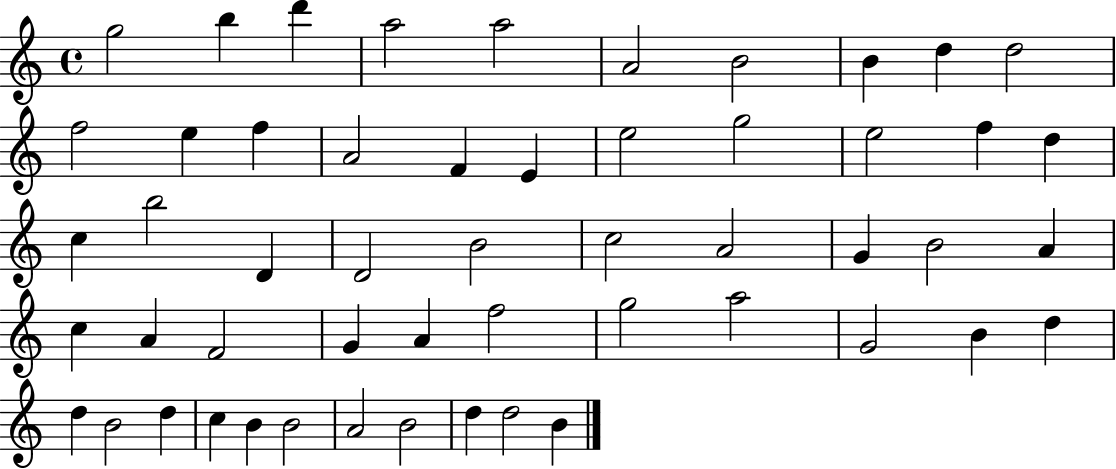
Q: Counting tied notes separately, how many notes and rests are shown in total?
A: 53